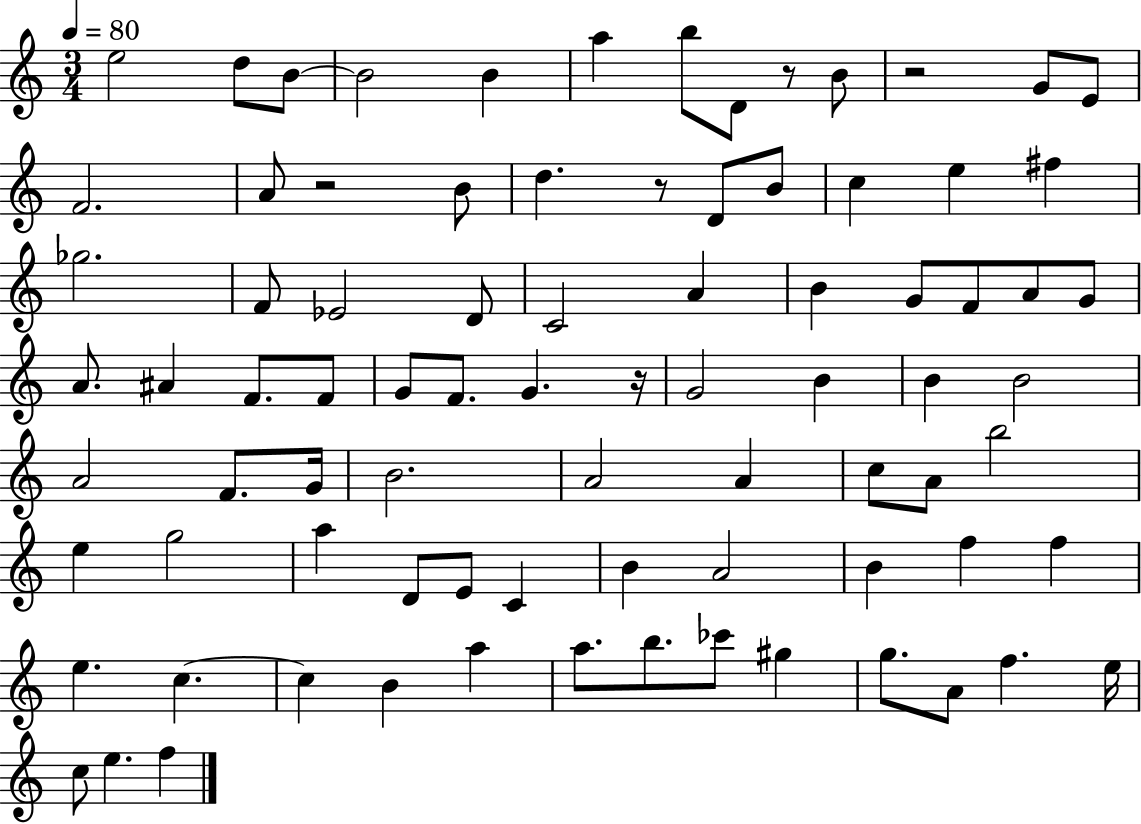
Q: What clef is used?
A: treble